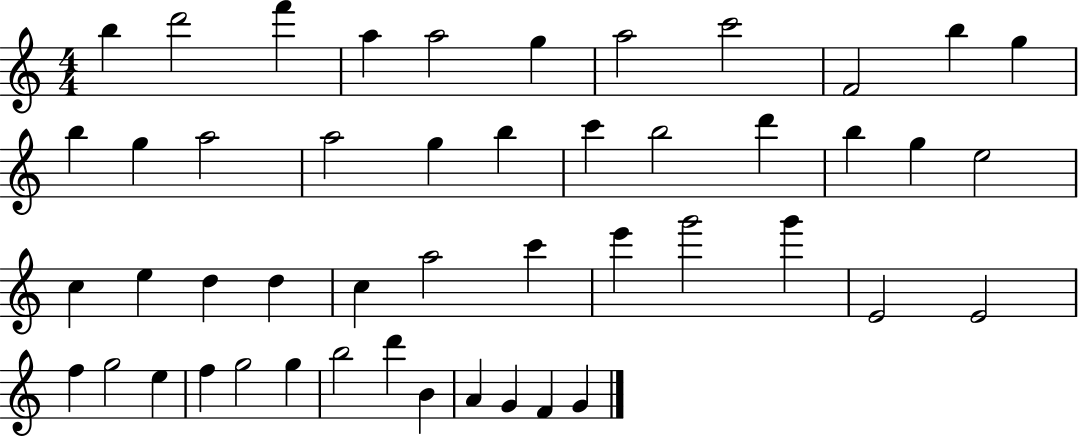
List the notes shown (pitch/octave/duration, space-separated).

B5/q D6/h F6/q A5/q A5/h G5/q A5/h C6/h F4/h B5/q G5/q B5/q G5/q A5/h A5/h G5/q B5/q C6/q B5/h D6/q B5/q G5/q E5/h C5/q E5/q D5/q D5/q C5/q A5/h C6/q E6/q G6/h G6/q E4/h E4/h F5/q G5/h E5/q F5/q G5/h G5/q B5/h D6/q B4/q A4/q G4/q F4/q G4/q